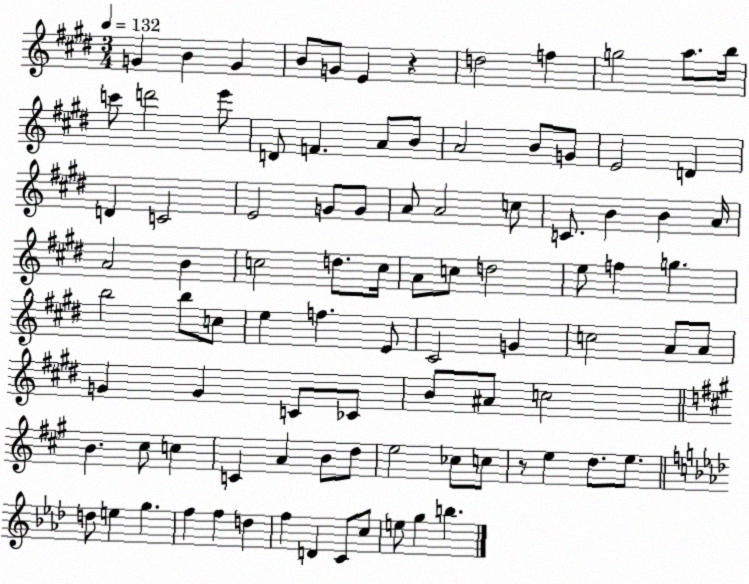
X:1
T:
M:3/4
L:1/8
Q:1/4=132
K:E
=G2 B2 =G2 | B =G E2 z2 | =d4 =f2 | =g4 a3/2 b/2 |
=c' =d'4 e' | =D =F3 A B | A4 B =G | E4 =D2 |
=D2 =C4 | E4 =G =G | A A4 =c | =C3/2 B2 B2 A/2 |
A4 B2 | =c4 =d3/2 =c/2 | A =c =d4 | e =f2 =g3 |
b4 b =c | e2 =f3 E | C4 =G2 | =c4 A A |
=G2 =G2 =C _C | B ^A =c4 ||
K:A
B3 c =c2 | =C2 A2 B d | e4 _c =c | z e2 d3/2 e3/2 ||
K:Fm
=d =e2 g3 | f2 f2 =d2 | f2 =D2 C c | =e g2 =b3 |]